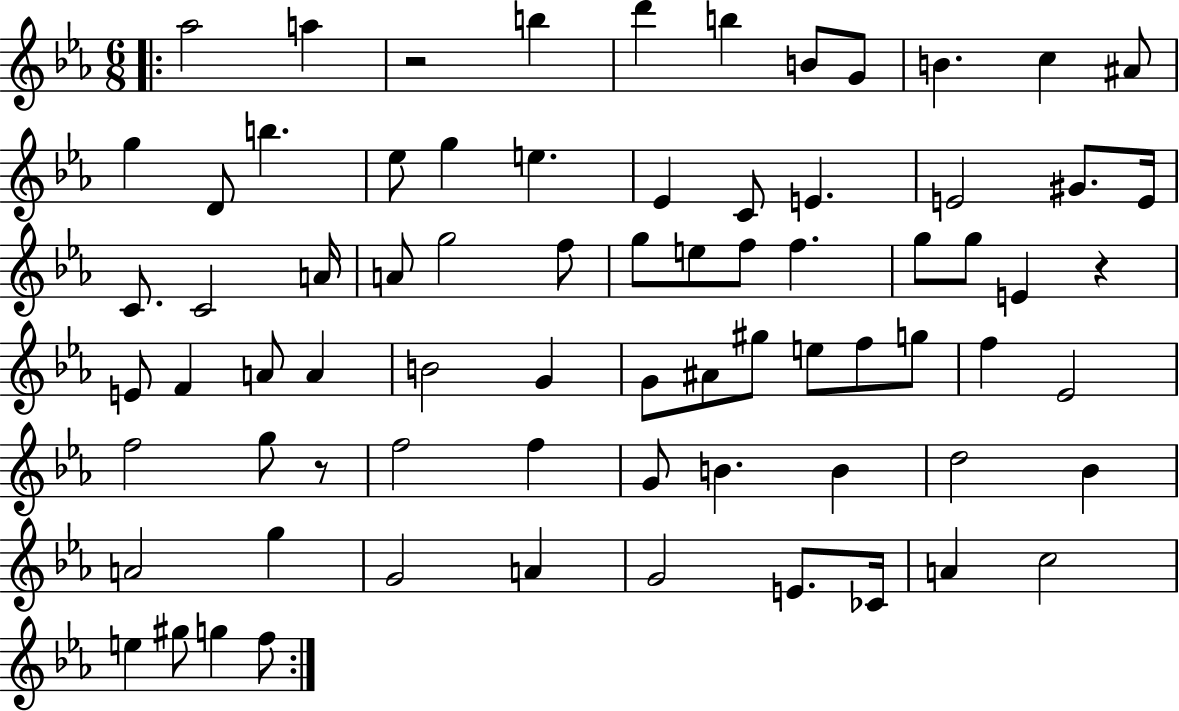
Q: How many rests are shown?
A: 3